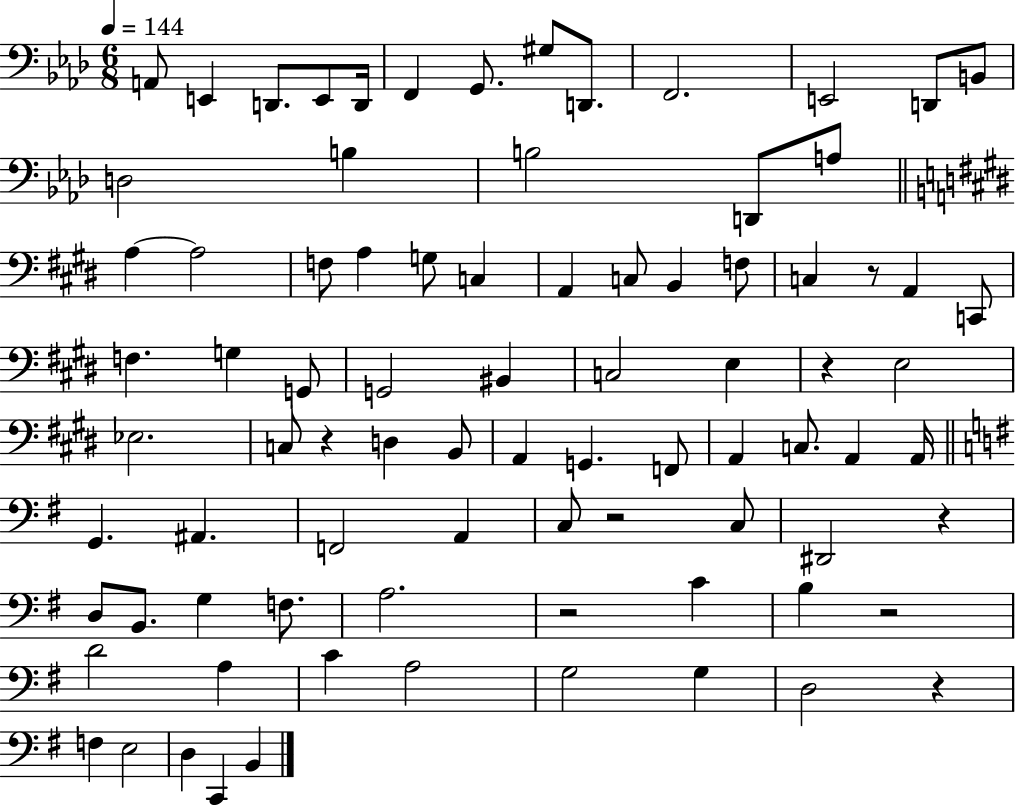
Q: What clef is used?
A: bass